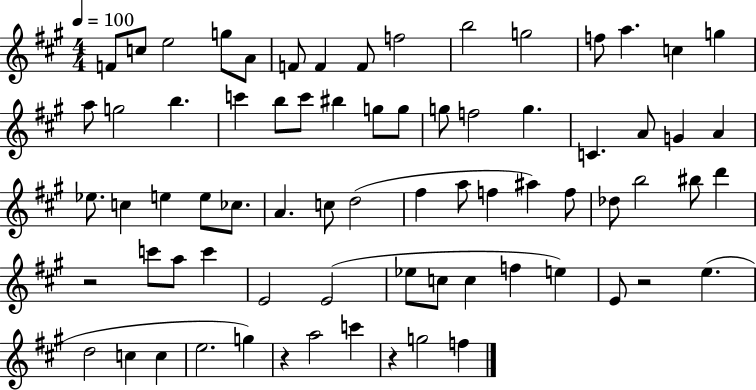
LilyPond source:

{
  \clef treble
  \numericTimeSignature
  \time 4/4
  \key a \major
  \tempo 4 = 100
  f'8 c''8 e''2 g''8 a'8 | f'8 f'4 f'8 f''2 | b''2 g''2 | f''8 a''4. c''4 g''4 | \break a''8 g''2 b''4. | c'''4 b''8 c'''8 bis''4 g''8 g''8 | g''8 f''2 g''4. | c'4. a'8 g'4 a'4 | \break ees''8. c''4 e''4 e''8 ces''8. | a'4. c''8 d''2( | fis''4 a''8 f''4 ais''4) f''8 | des''8 b''2 bis''8 d'''4 | \break r2 c'''8 a''8 c'''4 | e'2 e'2( | ees''8 c''8 c''4 f''4 e''4) | e'8 r2 e''4.( | \break d''2 c''4 c''4 | e''2. g''4) | r4 a''2 c'''4 | r4 g''2 f''4 | \break \bar "|."
}